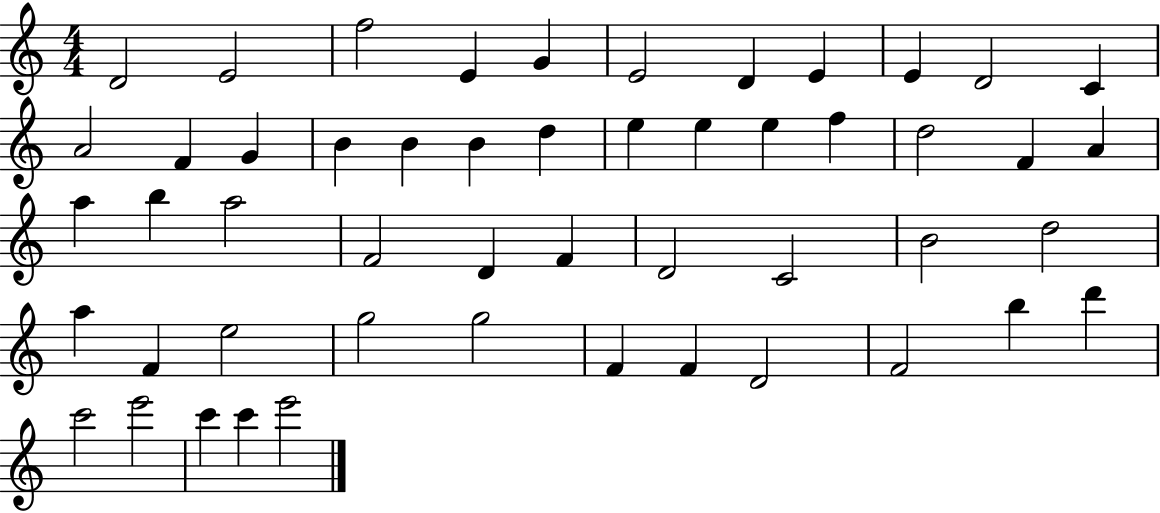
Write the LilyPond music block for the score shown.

{
  \clef treble
  \numericTimeSignature
  \time 4/4
  \key c \major
  d'2 e'2 | f''2 e'4 g'4 | e'2 d'4 e'4 | e'4 d'2 c'4 | \break a'2 f'4 g'4 | b'4 b'4 b'4 d''4 | e''4 e''4 e''4 f''4 | d''2 f'4 a'4 | \break a''4 b''4 a''2 | f'2 d'4 f'4 | d'2 c'2 | b'2 d''2 | \break a''4 f'4 e''2 | g''2 g''2 | f'4 f'4 d'2 | f'2 b''4 d'''4 | \break c'''2 e'''2 | c'''4 c'''4 e'''2 | \bar "|."
}